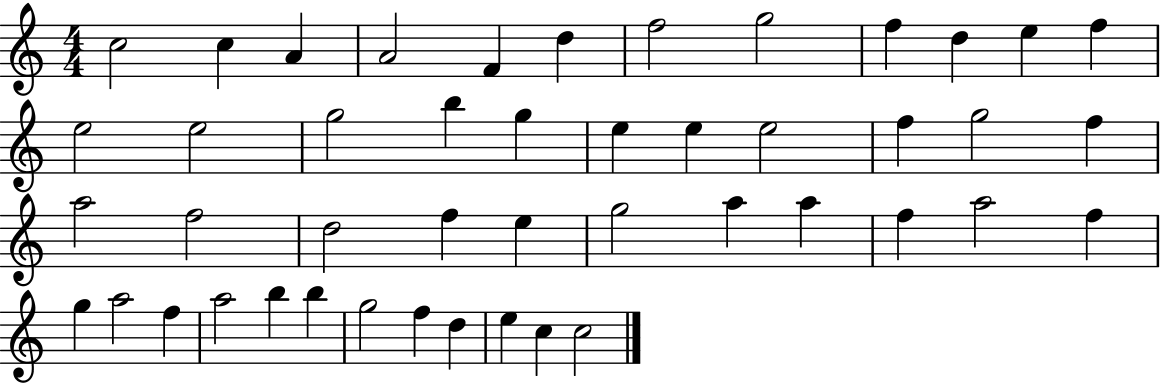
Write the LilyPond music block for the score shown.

{
  \clef treble
  \numericTimeSignature
  \time 4/4
  \key c \major
  c''2 c''4 a'4 | a'2 f'4 d''4 | f''2 g''2 | f''4 d''4 e''4 f''4 | \break e''2 e''2 | g''2 b''4 g''4 | e''4 e''4 e''2 | f''4 g''2 f''4 | \break a''2 f''2 | d''2 f''4 e''4 | g''2 a''4 a''4 | f''4 a''2 f''4 | \break g''4 a''2 f''4 | a''2 b''4 b''4 | g''2 f''4 d''4 | e''4 c''4 c''2 | \break \bar "|."
}